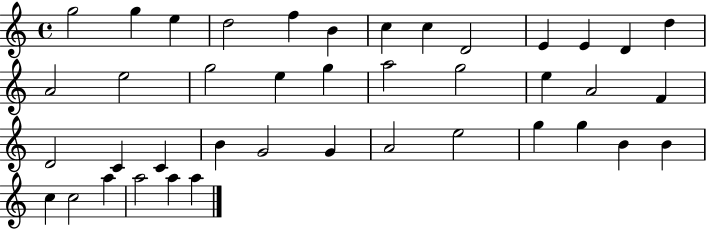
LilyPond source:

{
  \clef treble
  \time 4/4
  \defaultTimeSignature
  \key c \major
  g''2 g''4 e''4 | d''2 f''4 b'4 | c''4 c''4 d'2 | e'4 e'4 d'4 d''4 | \break a'2 e''2 | g''2 e''4 g''4 | a''2 g''2 | e''4 a'2 f'4 | \break d'2 c'4 c'4 | b'4 g'2 g'4 | a'2 e''2 | g''4 g''4 b'4 b'4 | \break c''4 c''2 a''4 | a''2 a''4 a''4 | \bar "|."
}